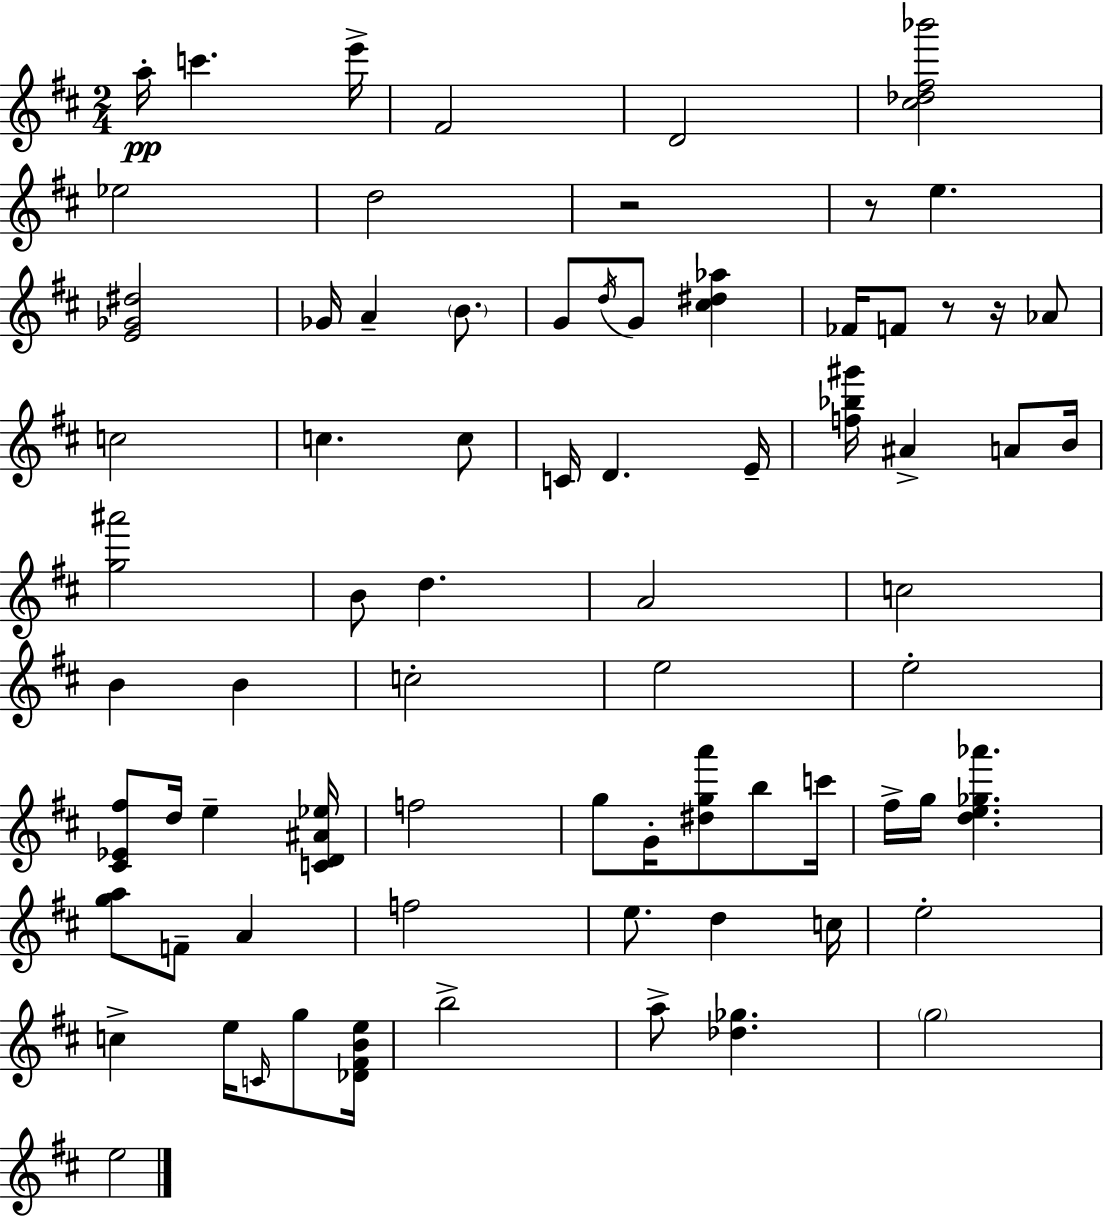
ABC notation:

X:1
T:
M:2/4
L:1/8
K:D
!pp!.a/2 =c'3 !accent!e'/2 | F4 | D4 | [c_df_b']4 |
_e4 | d4 | z4 | z e3 |
[E_G^d]4 | _G/2 !tenuto!A2 B3/2 | G {/d/2} G [c^d_a]2 | _F/2 =F z z/2 _A |
=c4 | =c3 =c | =C/2 D3 !tenuto!E/2 | [=f_b^g']/2 !accent!^A2 =A =B/2 |
[g^a']4 | B d3 | A4 | =c4 |
B2 B2 | .=c4 | e4 | .e4 |
[C_Ef] d/2 !tenuto!=e2 [=CD^A_e]/2 | =f4 | g .G/2 [^dga'] b =c'/2 | !accent!f/2 g/2 [de_g_a']3 |
[ga] !tenuto!=F A2 | =f4 | e3/2 d2 =c/2 | .e4 |
!accent!=c2 e/2 {=C/2} g [_DFBe]/2 | !accent!b4 | !accent!a [_d_g]3 | g4 |
e4 |]